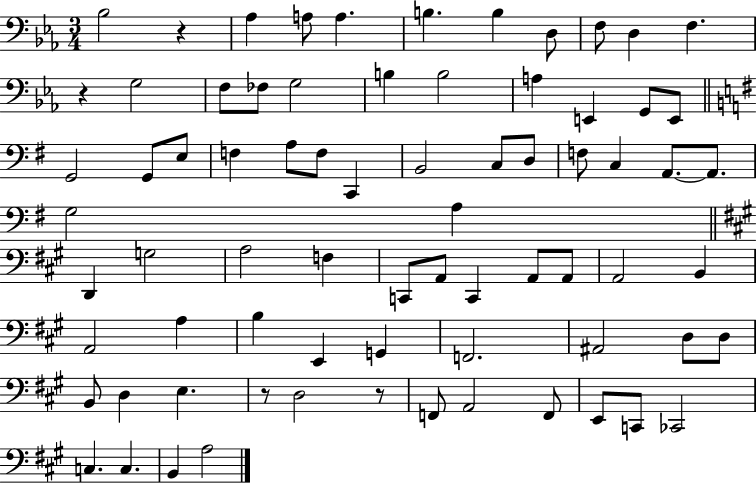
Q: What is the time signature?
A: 3/4